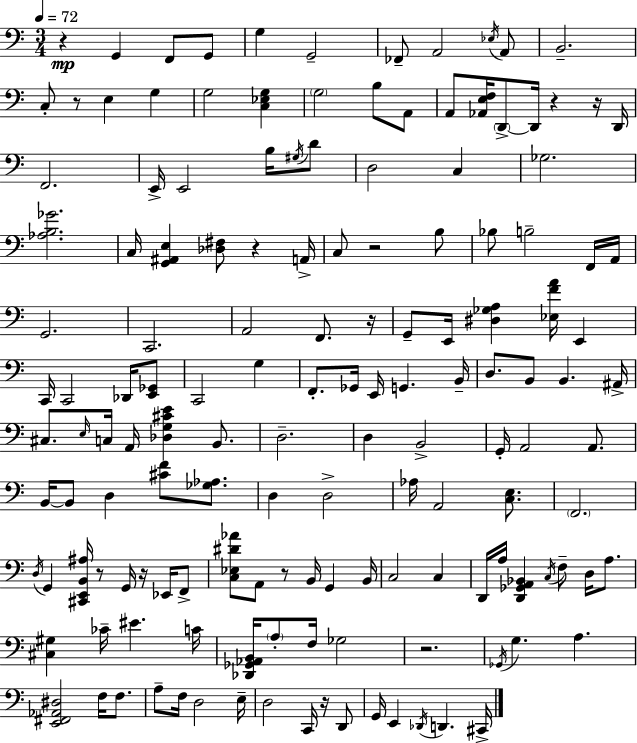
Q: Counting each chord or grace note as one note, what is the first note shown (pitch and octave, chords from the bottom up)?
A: G2